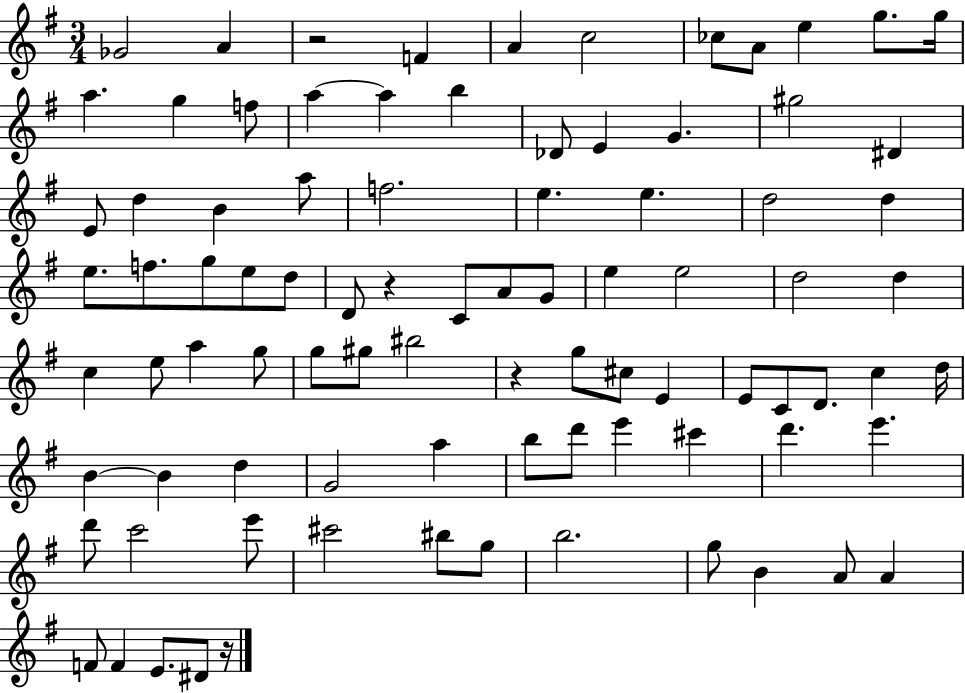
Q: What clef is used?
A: treble